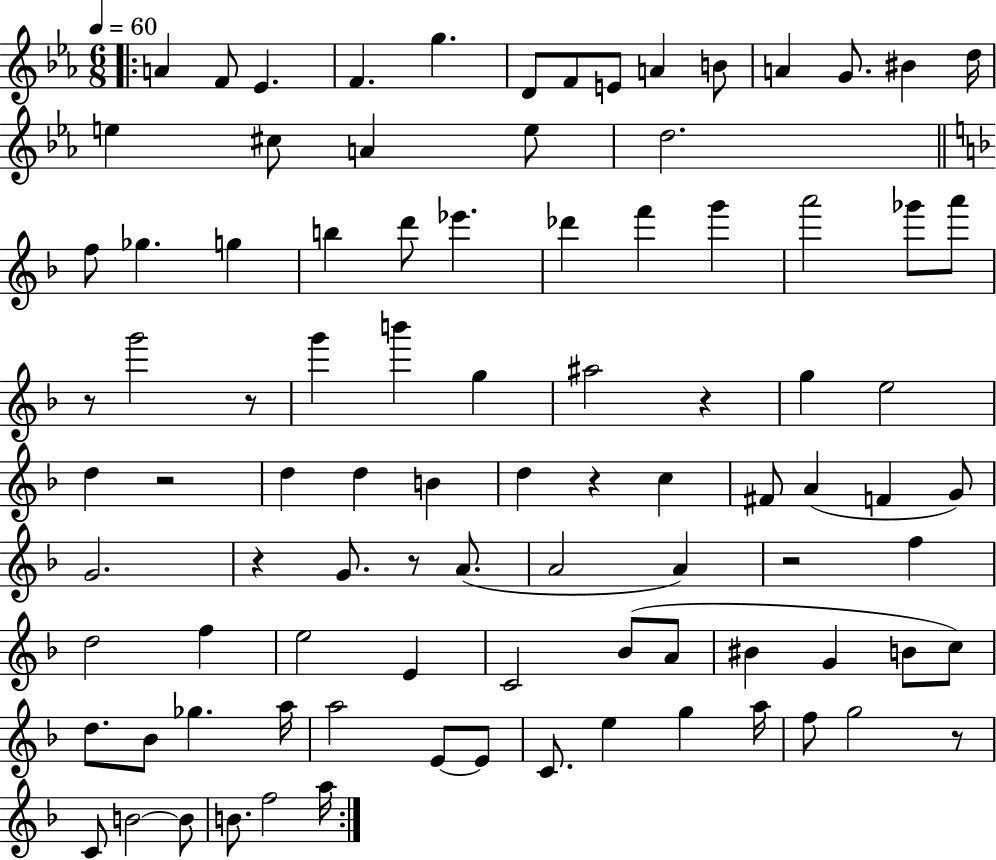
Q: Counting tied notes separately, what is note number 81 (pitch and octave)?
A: B4